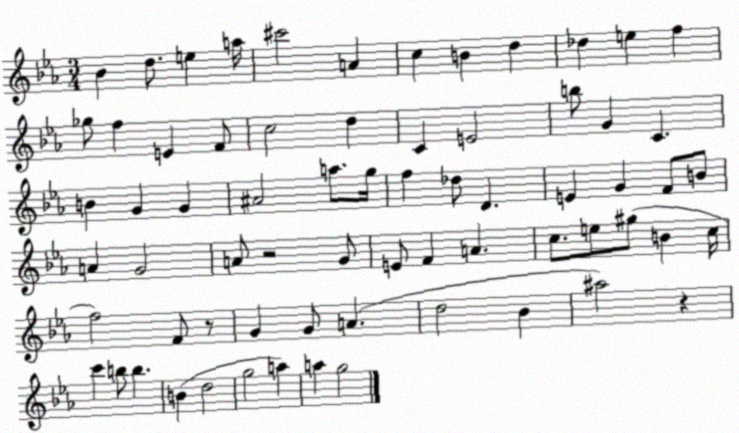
X:1
T:
M:3/4
L:1/8
K:Eb
B2 d3/2 =e2 =a/2 | ^c'4 =A2 | c2 =B2 d2 | _d2 =e2 f2 |
_g f2 =E2 F | c4 d2 | C2 =E4 | =b G2 C3 |
=B2 G2 G2 | ^A4 =a3/2 g/2 | f2 _d =D3 | =E2 G2 F =B |
=A2 G4 | =A z4 G | =E F2 =A3 | c3/2 =e (^g =B2 c/2 |
f4) F z | G2 G (=A3 | d4 B2 | ^a4) z2 |
c'2 =b =b3 | (=B2 d4 | g4 =a2) | =a2 g4 |]